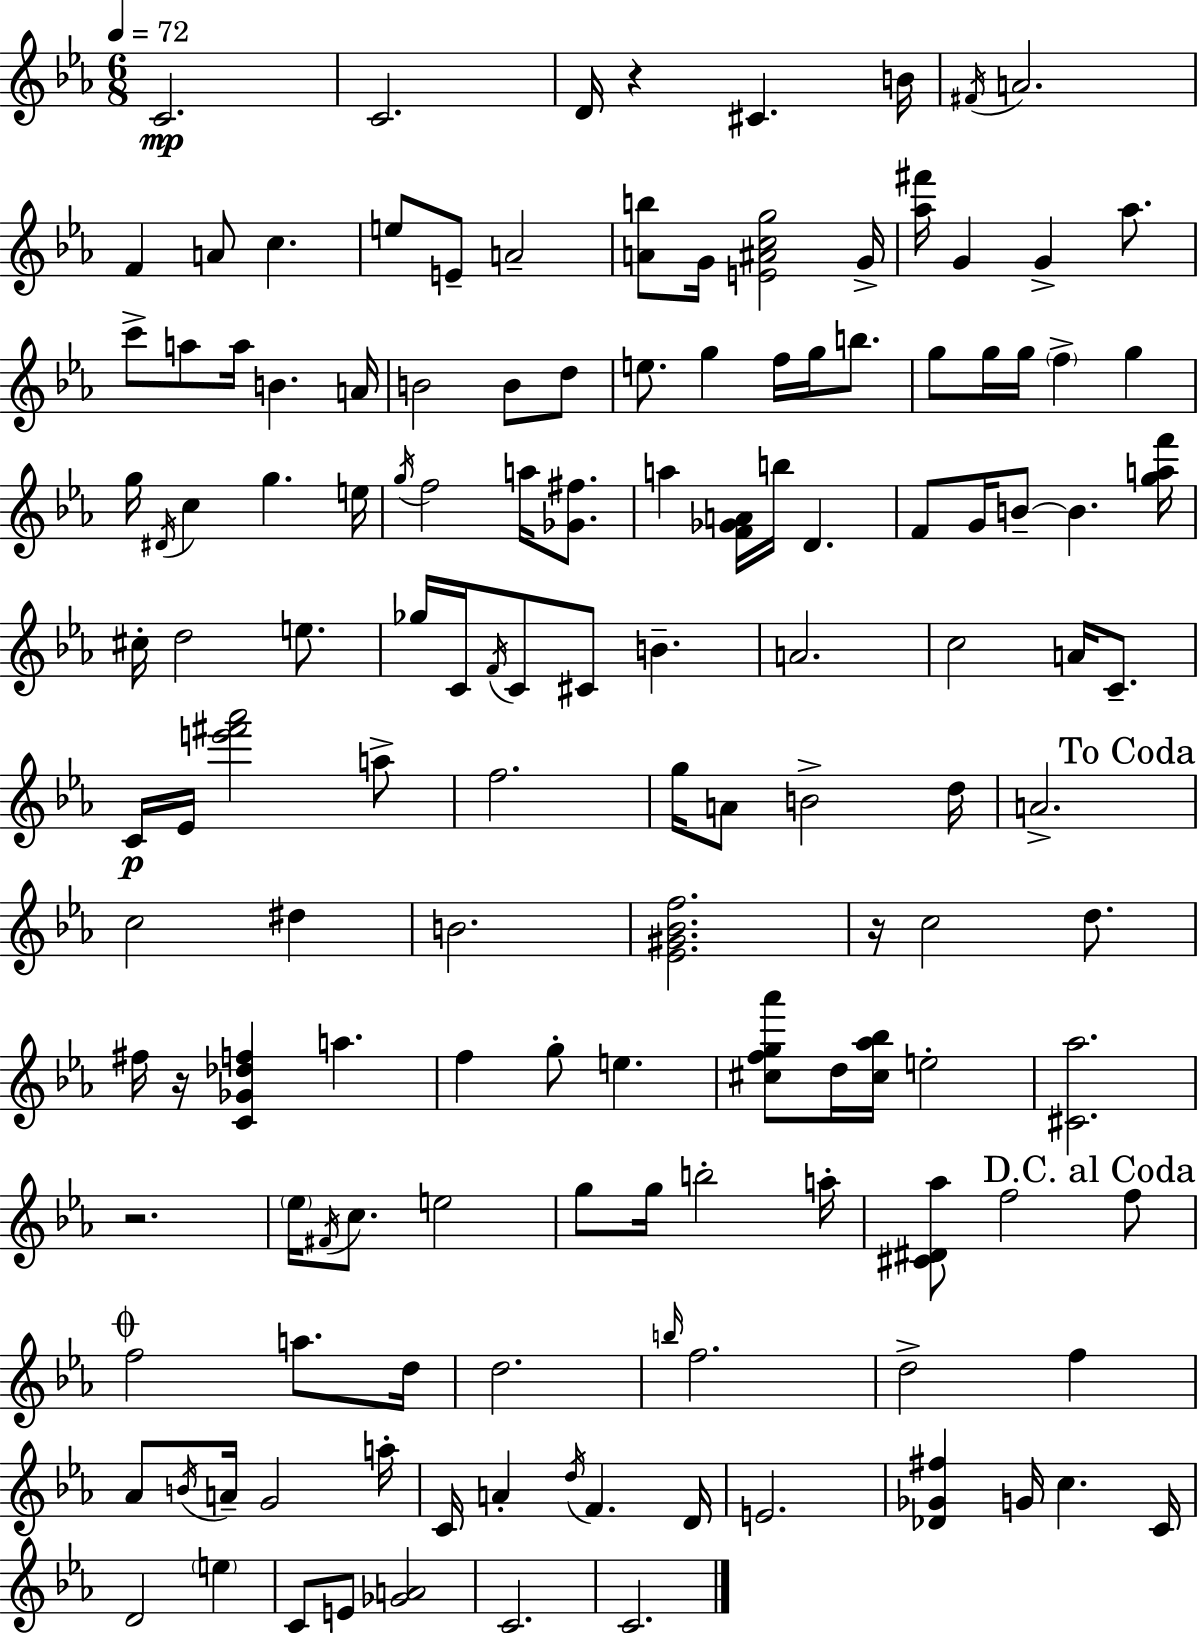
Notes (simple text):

C4/h. C4/h. D4/s R/q C#4/q. B4/s {F#4/s} A4/h. F4/q A4/e C5/q. E5/e E4/e A4/h [A4,B5]/e G4/s [E4,A#4,C5,G5]/h G4/s [Ab5,F#6]/s G4/q G4/q Ab5/e. C6/e A5/e A5/s B4/q. A4/s B4/h B4/e D5/e E5/e. G5/q F5/s G5/s B5/e. G5/e G5/s G5/s F5/q G5/q G5/s {D#4/s} C5/q G5/q. E5/s {G5/s} F5/h A5/s [Gb4,F#5]/e. A5/q [F4,Gb4,A4]/s B5/s D4/q. F4/e G4/s B4/e B4/q. [G5,A5,F6]/s C#5/s D5/h E5/e. Gb5/s C4/s {F4/s} C4/e C#4/e B4/q. A4/h. C5/h A4/s C4/e. C4/s Eb4/s [E6,F#6,Ab6]/h A5/e F5/h. G5/s A4/e B4/h D5/s A4/h. C5/h D#5/q B4/h. [Eb4,G#4,Bb4,F5]/h. R/s C5/h D5/e. F#5/s R/s [C4,Gb4,Db5,F5]/q A5/q. F5/q G5/e E5/q. [C#5,F5,G5,Ab6]/e D5/s [C#5,Ab5,Bb5]/s E5/h [C#4,Ab5]/h. R/h. Eb5/s {F#4/s} C5/e. E5/h G5/e G5/s B5/h A5/s [C#4,D#4,Ab5]/e F5/h F5/e F5/h A5/e. D5/s D5/h. {B5/s} F5/h. D5/h F5/q Ab4/e {B4/s} A4/s G4/h A5/s C4/s A4/q {D5/s} F4/q. D4/s E4/h. [Db4,Gb4,F#5]/q G4/s C5/q. C4/s D4/h E5/q C4/e E4/e [Gb4,A4]/h C4/h. C4/h.